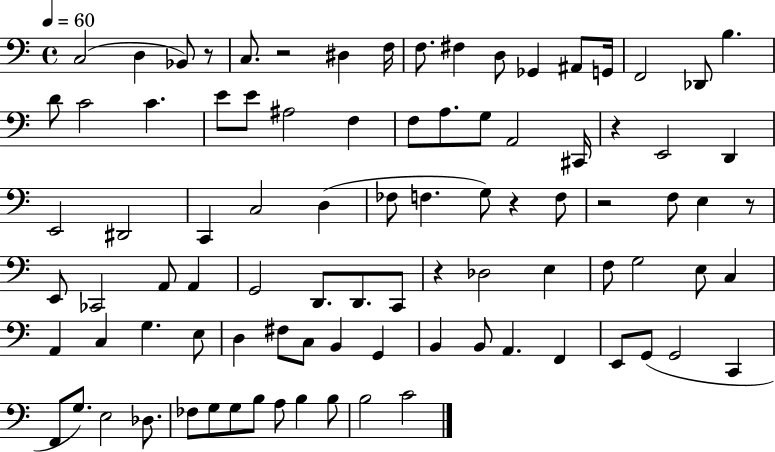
X:1
T:
M:C
L:1/8
Q:1/4=60
K:C clef=bass
(C,4 D,2 _B,,) z | C,3/2 z4 ^D,2 F,/2 | F,3/2 ^F,2 D, _G,,2 ^A,, =G,,/2 | F,,4 _D,, B,3 |
D C4 C3 | E E ^A,4 F,2 | F, A,3/2 G, A,,4 ^C,,/2 | z2 E,,4 D,,2 |
E,,4 ^D,,4 | C,,2 C,4 (D,2 | _F, =F,3 G,) z2 =F, | z4 F, E,2 z |
E,, _C,,4 A,, A,,2 | G,,4 D,,3/2 D,,3/2 C,, | z2 _D,4 E,2 | F, G,4 E, C,2 |
A,,2 C,2 G,3 E, | D,2 ^F, C, B,,2 G,,2 | B,,2 B,, A,,3 F,,2 | E,, (G,, G,,4 C,,2 |
F,, G,3/2) E,4 _D,3/2 | _F, G, G, B, A, B,2 B, | B,4 C4 |]